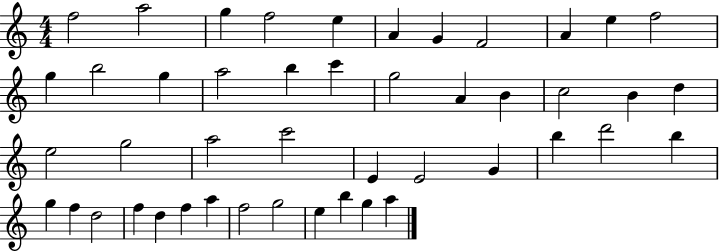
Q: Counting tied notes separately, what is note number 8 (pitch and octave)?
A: F4